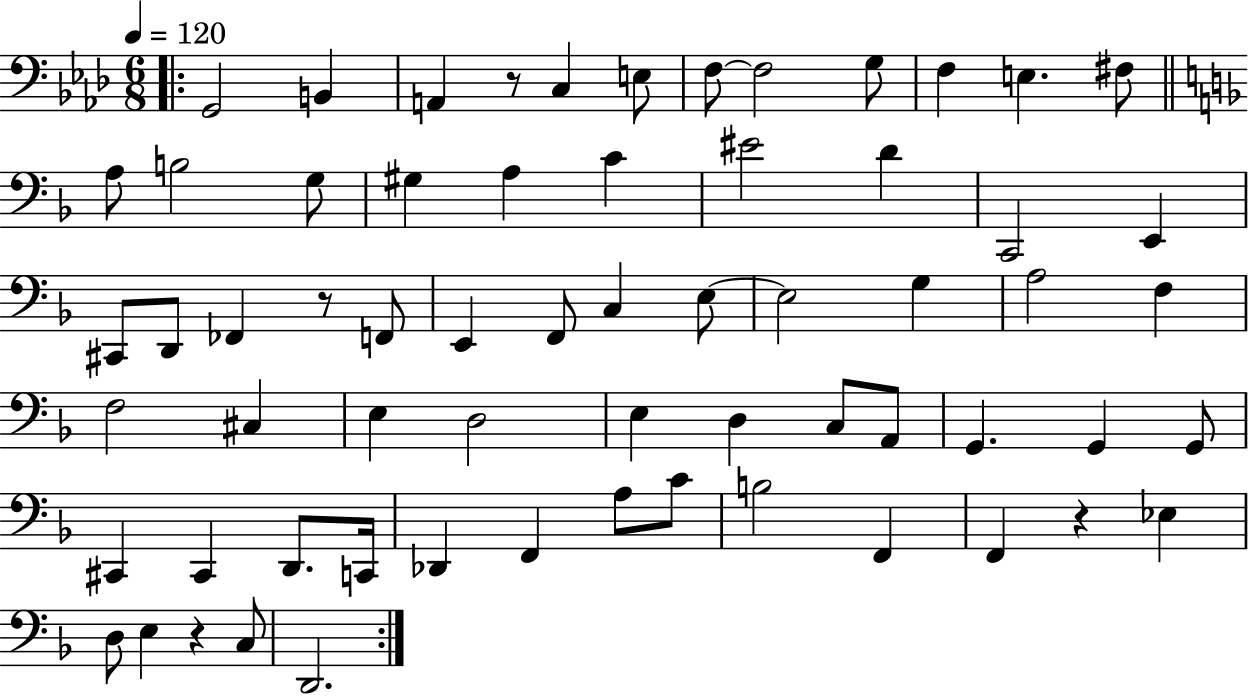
{
  \clef bass
  \numericTimeSignature
  \time 6/8
  \key aes \major
  \tempo 4 = 120
  \repeat volta 2 { \bar ".|:" g,2 b,4 | a,4 r8 c4 e8 | f8~ f2 g8 | f4 e4. fis8 | \break \bar "||" \break \key d \minor a8 b2 g8 | gis4 a4 c'4 | eis'2 d'4 | c,2 e,4 | \break cis,8 d,8 fes,4 r8 f,8 | e,4 f,8 c4 e8~ | e2 g4 | a2 f4 | \break f2 cis4 | e4 d2 | e4 d4 c8 a,8 | g,4. g,4 g,8 | \break cis,4 cis,4 d,8. c,16 | des,4 f,4 a8 c'8 | b2 f,4 | f,4 r4 ees4 | \break d8 e4 r4 c8 | d,2. | }
}